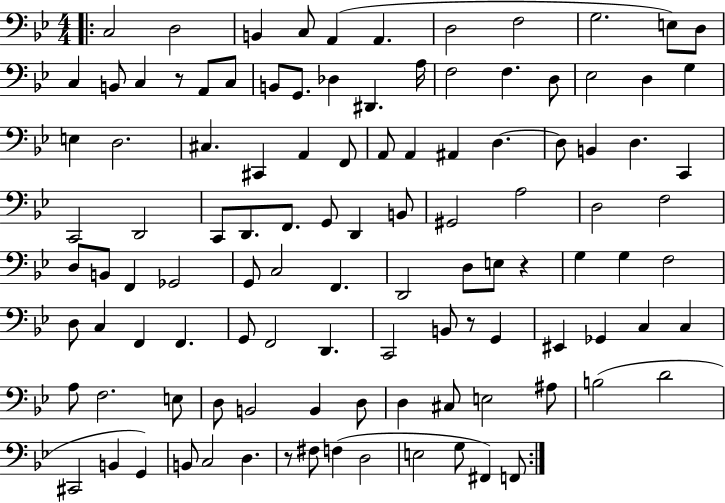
X:1
T:
M:4/4
L:1/8
K:Bb clef=bass
|: C,4 D,4 | =B,,2 C, (A,,2 A,,3 | D,4 F,4 | G,6 =E,) D, |
C,2 =B,, C,2 z A,, C, | =B,, G,,3/2 _D,2 ^D,,3 A,/2 | F,4 F,3 D, | E,4 D,2 G,2 |
=E,2 D,6 | ^C,3 ^C,,2 A,,2 F,, | A,, A,,2 ^A,,2 D,3- | D, =B,,2 D,3 C,,2 |
C,,4 D,,4 | C,, D,,3/2 F,,3/2 G,, D,,2 =B,, | ^G,,4 A,4 | D,4 F,4 |
D, =B,, F,,2 _G,,4 | G,, C,4 F,,3 | D,,4 D, =E, z2 | G,2 G,2 F,4 |
D, C,2 F,,2 F,,3 | G,, F,,4 D,,3 | C,,4 =B,, z G,,2 | ^E,,2 _G,,2 C,2 C,2 |
A, F,6 =E, | D, =B,,4 =B,,2 D, | D,2 ^C, =E,4 ^A, | (=B,4 D4 |
^C,,4 =B,,2 G,,2) | =B,, C,4 D,3 | z ^F, (=F,2 D,4 | =E,4 G, ^F,,2) =F,, :|